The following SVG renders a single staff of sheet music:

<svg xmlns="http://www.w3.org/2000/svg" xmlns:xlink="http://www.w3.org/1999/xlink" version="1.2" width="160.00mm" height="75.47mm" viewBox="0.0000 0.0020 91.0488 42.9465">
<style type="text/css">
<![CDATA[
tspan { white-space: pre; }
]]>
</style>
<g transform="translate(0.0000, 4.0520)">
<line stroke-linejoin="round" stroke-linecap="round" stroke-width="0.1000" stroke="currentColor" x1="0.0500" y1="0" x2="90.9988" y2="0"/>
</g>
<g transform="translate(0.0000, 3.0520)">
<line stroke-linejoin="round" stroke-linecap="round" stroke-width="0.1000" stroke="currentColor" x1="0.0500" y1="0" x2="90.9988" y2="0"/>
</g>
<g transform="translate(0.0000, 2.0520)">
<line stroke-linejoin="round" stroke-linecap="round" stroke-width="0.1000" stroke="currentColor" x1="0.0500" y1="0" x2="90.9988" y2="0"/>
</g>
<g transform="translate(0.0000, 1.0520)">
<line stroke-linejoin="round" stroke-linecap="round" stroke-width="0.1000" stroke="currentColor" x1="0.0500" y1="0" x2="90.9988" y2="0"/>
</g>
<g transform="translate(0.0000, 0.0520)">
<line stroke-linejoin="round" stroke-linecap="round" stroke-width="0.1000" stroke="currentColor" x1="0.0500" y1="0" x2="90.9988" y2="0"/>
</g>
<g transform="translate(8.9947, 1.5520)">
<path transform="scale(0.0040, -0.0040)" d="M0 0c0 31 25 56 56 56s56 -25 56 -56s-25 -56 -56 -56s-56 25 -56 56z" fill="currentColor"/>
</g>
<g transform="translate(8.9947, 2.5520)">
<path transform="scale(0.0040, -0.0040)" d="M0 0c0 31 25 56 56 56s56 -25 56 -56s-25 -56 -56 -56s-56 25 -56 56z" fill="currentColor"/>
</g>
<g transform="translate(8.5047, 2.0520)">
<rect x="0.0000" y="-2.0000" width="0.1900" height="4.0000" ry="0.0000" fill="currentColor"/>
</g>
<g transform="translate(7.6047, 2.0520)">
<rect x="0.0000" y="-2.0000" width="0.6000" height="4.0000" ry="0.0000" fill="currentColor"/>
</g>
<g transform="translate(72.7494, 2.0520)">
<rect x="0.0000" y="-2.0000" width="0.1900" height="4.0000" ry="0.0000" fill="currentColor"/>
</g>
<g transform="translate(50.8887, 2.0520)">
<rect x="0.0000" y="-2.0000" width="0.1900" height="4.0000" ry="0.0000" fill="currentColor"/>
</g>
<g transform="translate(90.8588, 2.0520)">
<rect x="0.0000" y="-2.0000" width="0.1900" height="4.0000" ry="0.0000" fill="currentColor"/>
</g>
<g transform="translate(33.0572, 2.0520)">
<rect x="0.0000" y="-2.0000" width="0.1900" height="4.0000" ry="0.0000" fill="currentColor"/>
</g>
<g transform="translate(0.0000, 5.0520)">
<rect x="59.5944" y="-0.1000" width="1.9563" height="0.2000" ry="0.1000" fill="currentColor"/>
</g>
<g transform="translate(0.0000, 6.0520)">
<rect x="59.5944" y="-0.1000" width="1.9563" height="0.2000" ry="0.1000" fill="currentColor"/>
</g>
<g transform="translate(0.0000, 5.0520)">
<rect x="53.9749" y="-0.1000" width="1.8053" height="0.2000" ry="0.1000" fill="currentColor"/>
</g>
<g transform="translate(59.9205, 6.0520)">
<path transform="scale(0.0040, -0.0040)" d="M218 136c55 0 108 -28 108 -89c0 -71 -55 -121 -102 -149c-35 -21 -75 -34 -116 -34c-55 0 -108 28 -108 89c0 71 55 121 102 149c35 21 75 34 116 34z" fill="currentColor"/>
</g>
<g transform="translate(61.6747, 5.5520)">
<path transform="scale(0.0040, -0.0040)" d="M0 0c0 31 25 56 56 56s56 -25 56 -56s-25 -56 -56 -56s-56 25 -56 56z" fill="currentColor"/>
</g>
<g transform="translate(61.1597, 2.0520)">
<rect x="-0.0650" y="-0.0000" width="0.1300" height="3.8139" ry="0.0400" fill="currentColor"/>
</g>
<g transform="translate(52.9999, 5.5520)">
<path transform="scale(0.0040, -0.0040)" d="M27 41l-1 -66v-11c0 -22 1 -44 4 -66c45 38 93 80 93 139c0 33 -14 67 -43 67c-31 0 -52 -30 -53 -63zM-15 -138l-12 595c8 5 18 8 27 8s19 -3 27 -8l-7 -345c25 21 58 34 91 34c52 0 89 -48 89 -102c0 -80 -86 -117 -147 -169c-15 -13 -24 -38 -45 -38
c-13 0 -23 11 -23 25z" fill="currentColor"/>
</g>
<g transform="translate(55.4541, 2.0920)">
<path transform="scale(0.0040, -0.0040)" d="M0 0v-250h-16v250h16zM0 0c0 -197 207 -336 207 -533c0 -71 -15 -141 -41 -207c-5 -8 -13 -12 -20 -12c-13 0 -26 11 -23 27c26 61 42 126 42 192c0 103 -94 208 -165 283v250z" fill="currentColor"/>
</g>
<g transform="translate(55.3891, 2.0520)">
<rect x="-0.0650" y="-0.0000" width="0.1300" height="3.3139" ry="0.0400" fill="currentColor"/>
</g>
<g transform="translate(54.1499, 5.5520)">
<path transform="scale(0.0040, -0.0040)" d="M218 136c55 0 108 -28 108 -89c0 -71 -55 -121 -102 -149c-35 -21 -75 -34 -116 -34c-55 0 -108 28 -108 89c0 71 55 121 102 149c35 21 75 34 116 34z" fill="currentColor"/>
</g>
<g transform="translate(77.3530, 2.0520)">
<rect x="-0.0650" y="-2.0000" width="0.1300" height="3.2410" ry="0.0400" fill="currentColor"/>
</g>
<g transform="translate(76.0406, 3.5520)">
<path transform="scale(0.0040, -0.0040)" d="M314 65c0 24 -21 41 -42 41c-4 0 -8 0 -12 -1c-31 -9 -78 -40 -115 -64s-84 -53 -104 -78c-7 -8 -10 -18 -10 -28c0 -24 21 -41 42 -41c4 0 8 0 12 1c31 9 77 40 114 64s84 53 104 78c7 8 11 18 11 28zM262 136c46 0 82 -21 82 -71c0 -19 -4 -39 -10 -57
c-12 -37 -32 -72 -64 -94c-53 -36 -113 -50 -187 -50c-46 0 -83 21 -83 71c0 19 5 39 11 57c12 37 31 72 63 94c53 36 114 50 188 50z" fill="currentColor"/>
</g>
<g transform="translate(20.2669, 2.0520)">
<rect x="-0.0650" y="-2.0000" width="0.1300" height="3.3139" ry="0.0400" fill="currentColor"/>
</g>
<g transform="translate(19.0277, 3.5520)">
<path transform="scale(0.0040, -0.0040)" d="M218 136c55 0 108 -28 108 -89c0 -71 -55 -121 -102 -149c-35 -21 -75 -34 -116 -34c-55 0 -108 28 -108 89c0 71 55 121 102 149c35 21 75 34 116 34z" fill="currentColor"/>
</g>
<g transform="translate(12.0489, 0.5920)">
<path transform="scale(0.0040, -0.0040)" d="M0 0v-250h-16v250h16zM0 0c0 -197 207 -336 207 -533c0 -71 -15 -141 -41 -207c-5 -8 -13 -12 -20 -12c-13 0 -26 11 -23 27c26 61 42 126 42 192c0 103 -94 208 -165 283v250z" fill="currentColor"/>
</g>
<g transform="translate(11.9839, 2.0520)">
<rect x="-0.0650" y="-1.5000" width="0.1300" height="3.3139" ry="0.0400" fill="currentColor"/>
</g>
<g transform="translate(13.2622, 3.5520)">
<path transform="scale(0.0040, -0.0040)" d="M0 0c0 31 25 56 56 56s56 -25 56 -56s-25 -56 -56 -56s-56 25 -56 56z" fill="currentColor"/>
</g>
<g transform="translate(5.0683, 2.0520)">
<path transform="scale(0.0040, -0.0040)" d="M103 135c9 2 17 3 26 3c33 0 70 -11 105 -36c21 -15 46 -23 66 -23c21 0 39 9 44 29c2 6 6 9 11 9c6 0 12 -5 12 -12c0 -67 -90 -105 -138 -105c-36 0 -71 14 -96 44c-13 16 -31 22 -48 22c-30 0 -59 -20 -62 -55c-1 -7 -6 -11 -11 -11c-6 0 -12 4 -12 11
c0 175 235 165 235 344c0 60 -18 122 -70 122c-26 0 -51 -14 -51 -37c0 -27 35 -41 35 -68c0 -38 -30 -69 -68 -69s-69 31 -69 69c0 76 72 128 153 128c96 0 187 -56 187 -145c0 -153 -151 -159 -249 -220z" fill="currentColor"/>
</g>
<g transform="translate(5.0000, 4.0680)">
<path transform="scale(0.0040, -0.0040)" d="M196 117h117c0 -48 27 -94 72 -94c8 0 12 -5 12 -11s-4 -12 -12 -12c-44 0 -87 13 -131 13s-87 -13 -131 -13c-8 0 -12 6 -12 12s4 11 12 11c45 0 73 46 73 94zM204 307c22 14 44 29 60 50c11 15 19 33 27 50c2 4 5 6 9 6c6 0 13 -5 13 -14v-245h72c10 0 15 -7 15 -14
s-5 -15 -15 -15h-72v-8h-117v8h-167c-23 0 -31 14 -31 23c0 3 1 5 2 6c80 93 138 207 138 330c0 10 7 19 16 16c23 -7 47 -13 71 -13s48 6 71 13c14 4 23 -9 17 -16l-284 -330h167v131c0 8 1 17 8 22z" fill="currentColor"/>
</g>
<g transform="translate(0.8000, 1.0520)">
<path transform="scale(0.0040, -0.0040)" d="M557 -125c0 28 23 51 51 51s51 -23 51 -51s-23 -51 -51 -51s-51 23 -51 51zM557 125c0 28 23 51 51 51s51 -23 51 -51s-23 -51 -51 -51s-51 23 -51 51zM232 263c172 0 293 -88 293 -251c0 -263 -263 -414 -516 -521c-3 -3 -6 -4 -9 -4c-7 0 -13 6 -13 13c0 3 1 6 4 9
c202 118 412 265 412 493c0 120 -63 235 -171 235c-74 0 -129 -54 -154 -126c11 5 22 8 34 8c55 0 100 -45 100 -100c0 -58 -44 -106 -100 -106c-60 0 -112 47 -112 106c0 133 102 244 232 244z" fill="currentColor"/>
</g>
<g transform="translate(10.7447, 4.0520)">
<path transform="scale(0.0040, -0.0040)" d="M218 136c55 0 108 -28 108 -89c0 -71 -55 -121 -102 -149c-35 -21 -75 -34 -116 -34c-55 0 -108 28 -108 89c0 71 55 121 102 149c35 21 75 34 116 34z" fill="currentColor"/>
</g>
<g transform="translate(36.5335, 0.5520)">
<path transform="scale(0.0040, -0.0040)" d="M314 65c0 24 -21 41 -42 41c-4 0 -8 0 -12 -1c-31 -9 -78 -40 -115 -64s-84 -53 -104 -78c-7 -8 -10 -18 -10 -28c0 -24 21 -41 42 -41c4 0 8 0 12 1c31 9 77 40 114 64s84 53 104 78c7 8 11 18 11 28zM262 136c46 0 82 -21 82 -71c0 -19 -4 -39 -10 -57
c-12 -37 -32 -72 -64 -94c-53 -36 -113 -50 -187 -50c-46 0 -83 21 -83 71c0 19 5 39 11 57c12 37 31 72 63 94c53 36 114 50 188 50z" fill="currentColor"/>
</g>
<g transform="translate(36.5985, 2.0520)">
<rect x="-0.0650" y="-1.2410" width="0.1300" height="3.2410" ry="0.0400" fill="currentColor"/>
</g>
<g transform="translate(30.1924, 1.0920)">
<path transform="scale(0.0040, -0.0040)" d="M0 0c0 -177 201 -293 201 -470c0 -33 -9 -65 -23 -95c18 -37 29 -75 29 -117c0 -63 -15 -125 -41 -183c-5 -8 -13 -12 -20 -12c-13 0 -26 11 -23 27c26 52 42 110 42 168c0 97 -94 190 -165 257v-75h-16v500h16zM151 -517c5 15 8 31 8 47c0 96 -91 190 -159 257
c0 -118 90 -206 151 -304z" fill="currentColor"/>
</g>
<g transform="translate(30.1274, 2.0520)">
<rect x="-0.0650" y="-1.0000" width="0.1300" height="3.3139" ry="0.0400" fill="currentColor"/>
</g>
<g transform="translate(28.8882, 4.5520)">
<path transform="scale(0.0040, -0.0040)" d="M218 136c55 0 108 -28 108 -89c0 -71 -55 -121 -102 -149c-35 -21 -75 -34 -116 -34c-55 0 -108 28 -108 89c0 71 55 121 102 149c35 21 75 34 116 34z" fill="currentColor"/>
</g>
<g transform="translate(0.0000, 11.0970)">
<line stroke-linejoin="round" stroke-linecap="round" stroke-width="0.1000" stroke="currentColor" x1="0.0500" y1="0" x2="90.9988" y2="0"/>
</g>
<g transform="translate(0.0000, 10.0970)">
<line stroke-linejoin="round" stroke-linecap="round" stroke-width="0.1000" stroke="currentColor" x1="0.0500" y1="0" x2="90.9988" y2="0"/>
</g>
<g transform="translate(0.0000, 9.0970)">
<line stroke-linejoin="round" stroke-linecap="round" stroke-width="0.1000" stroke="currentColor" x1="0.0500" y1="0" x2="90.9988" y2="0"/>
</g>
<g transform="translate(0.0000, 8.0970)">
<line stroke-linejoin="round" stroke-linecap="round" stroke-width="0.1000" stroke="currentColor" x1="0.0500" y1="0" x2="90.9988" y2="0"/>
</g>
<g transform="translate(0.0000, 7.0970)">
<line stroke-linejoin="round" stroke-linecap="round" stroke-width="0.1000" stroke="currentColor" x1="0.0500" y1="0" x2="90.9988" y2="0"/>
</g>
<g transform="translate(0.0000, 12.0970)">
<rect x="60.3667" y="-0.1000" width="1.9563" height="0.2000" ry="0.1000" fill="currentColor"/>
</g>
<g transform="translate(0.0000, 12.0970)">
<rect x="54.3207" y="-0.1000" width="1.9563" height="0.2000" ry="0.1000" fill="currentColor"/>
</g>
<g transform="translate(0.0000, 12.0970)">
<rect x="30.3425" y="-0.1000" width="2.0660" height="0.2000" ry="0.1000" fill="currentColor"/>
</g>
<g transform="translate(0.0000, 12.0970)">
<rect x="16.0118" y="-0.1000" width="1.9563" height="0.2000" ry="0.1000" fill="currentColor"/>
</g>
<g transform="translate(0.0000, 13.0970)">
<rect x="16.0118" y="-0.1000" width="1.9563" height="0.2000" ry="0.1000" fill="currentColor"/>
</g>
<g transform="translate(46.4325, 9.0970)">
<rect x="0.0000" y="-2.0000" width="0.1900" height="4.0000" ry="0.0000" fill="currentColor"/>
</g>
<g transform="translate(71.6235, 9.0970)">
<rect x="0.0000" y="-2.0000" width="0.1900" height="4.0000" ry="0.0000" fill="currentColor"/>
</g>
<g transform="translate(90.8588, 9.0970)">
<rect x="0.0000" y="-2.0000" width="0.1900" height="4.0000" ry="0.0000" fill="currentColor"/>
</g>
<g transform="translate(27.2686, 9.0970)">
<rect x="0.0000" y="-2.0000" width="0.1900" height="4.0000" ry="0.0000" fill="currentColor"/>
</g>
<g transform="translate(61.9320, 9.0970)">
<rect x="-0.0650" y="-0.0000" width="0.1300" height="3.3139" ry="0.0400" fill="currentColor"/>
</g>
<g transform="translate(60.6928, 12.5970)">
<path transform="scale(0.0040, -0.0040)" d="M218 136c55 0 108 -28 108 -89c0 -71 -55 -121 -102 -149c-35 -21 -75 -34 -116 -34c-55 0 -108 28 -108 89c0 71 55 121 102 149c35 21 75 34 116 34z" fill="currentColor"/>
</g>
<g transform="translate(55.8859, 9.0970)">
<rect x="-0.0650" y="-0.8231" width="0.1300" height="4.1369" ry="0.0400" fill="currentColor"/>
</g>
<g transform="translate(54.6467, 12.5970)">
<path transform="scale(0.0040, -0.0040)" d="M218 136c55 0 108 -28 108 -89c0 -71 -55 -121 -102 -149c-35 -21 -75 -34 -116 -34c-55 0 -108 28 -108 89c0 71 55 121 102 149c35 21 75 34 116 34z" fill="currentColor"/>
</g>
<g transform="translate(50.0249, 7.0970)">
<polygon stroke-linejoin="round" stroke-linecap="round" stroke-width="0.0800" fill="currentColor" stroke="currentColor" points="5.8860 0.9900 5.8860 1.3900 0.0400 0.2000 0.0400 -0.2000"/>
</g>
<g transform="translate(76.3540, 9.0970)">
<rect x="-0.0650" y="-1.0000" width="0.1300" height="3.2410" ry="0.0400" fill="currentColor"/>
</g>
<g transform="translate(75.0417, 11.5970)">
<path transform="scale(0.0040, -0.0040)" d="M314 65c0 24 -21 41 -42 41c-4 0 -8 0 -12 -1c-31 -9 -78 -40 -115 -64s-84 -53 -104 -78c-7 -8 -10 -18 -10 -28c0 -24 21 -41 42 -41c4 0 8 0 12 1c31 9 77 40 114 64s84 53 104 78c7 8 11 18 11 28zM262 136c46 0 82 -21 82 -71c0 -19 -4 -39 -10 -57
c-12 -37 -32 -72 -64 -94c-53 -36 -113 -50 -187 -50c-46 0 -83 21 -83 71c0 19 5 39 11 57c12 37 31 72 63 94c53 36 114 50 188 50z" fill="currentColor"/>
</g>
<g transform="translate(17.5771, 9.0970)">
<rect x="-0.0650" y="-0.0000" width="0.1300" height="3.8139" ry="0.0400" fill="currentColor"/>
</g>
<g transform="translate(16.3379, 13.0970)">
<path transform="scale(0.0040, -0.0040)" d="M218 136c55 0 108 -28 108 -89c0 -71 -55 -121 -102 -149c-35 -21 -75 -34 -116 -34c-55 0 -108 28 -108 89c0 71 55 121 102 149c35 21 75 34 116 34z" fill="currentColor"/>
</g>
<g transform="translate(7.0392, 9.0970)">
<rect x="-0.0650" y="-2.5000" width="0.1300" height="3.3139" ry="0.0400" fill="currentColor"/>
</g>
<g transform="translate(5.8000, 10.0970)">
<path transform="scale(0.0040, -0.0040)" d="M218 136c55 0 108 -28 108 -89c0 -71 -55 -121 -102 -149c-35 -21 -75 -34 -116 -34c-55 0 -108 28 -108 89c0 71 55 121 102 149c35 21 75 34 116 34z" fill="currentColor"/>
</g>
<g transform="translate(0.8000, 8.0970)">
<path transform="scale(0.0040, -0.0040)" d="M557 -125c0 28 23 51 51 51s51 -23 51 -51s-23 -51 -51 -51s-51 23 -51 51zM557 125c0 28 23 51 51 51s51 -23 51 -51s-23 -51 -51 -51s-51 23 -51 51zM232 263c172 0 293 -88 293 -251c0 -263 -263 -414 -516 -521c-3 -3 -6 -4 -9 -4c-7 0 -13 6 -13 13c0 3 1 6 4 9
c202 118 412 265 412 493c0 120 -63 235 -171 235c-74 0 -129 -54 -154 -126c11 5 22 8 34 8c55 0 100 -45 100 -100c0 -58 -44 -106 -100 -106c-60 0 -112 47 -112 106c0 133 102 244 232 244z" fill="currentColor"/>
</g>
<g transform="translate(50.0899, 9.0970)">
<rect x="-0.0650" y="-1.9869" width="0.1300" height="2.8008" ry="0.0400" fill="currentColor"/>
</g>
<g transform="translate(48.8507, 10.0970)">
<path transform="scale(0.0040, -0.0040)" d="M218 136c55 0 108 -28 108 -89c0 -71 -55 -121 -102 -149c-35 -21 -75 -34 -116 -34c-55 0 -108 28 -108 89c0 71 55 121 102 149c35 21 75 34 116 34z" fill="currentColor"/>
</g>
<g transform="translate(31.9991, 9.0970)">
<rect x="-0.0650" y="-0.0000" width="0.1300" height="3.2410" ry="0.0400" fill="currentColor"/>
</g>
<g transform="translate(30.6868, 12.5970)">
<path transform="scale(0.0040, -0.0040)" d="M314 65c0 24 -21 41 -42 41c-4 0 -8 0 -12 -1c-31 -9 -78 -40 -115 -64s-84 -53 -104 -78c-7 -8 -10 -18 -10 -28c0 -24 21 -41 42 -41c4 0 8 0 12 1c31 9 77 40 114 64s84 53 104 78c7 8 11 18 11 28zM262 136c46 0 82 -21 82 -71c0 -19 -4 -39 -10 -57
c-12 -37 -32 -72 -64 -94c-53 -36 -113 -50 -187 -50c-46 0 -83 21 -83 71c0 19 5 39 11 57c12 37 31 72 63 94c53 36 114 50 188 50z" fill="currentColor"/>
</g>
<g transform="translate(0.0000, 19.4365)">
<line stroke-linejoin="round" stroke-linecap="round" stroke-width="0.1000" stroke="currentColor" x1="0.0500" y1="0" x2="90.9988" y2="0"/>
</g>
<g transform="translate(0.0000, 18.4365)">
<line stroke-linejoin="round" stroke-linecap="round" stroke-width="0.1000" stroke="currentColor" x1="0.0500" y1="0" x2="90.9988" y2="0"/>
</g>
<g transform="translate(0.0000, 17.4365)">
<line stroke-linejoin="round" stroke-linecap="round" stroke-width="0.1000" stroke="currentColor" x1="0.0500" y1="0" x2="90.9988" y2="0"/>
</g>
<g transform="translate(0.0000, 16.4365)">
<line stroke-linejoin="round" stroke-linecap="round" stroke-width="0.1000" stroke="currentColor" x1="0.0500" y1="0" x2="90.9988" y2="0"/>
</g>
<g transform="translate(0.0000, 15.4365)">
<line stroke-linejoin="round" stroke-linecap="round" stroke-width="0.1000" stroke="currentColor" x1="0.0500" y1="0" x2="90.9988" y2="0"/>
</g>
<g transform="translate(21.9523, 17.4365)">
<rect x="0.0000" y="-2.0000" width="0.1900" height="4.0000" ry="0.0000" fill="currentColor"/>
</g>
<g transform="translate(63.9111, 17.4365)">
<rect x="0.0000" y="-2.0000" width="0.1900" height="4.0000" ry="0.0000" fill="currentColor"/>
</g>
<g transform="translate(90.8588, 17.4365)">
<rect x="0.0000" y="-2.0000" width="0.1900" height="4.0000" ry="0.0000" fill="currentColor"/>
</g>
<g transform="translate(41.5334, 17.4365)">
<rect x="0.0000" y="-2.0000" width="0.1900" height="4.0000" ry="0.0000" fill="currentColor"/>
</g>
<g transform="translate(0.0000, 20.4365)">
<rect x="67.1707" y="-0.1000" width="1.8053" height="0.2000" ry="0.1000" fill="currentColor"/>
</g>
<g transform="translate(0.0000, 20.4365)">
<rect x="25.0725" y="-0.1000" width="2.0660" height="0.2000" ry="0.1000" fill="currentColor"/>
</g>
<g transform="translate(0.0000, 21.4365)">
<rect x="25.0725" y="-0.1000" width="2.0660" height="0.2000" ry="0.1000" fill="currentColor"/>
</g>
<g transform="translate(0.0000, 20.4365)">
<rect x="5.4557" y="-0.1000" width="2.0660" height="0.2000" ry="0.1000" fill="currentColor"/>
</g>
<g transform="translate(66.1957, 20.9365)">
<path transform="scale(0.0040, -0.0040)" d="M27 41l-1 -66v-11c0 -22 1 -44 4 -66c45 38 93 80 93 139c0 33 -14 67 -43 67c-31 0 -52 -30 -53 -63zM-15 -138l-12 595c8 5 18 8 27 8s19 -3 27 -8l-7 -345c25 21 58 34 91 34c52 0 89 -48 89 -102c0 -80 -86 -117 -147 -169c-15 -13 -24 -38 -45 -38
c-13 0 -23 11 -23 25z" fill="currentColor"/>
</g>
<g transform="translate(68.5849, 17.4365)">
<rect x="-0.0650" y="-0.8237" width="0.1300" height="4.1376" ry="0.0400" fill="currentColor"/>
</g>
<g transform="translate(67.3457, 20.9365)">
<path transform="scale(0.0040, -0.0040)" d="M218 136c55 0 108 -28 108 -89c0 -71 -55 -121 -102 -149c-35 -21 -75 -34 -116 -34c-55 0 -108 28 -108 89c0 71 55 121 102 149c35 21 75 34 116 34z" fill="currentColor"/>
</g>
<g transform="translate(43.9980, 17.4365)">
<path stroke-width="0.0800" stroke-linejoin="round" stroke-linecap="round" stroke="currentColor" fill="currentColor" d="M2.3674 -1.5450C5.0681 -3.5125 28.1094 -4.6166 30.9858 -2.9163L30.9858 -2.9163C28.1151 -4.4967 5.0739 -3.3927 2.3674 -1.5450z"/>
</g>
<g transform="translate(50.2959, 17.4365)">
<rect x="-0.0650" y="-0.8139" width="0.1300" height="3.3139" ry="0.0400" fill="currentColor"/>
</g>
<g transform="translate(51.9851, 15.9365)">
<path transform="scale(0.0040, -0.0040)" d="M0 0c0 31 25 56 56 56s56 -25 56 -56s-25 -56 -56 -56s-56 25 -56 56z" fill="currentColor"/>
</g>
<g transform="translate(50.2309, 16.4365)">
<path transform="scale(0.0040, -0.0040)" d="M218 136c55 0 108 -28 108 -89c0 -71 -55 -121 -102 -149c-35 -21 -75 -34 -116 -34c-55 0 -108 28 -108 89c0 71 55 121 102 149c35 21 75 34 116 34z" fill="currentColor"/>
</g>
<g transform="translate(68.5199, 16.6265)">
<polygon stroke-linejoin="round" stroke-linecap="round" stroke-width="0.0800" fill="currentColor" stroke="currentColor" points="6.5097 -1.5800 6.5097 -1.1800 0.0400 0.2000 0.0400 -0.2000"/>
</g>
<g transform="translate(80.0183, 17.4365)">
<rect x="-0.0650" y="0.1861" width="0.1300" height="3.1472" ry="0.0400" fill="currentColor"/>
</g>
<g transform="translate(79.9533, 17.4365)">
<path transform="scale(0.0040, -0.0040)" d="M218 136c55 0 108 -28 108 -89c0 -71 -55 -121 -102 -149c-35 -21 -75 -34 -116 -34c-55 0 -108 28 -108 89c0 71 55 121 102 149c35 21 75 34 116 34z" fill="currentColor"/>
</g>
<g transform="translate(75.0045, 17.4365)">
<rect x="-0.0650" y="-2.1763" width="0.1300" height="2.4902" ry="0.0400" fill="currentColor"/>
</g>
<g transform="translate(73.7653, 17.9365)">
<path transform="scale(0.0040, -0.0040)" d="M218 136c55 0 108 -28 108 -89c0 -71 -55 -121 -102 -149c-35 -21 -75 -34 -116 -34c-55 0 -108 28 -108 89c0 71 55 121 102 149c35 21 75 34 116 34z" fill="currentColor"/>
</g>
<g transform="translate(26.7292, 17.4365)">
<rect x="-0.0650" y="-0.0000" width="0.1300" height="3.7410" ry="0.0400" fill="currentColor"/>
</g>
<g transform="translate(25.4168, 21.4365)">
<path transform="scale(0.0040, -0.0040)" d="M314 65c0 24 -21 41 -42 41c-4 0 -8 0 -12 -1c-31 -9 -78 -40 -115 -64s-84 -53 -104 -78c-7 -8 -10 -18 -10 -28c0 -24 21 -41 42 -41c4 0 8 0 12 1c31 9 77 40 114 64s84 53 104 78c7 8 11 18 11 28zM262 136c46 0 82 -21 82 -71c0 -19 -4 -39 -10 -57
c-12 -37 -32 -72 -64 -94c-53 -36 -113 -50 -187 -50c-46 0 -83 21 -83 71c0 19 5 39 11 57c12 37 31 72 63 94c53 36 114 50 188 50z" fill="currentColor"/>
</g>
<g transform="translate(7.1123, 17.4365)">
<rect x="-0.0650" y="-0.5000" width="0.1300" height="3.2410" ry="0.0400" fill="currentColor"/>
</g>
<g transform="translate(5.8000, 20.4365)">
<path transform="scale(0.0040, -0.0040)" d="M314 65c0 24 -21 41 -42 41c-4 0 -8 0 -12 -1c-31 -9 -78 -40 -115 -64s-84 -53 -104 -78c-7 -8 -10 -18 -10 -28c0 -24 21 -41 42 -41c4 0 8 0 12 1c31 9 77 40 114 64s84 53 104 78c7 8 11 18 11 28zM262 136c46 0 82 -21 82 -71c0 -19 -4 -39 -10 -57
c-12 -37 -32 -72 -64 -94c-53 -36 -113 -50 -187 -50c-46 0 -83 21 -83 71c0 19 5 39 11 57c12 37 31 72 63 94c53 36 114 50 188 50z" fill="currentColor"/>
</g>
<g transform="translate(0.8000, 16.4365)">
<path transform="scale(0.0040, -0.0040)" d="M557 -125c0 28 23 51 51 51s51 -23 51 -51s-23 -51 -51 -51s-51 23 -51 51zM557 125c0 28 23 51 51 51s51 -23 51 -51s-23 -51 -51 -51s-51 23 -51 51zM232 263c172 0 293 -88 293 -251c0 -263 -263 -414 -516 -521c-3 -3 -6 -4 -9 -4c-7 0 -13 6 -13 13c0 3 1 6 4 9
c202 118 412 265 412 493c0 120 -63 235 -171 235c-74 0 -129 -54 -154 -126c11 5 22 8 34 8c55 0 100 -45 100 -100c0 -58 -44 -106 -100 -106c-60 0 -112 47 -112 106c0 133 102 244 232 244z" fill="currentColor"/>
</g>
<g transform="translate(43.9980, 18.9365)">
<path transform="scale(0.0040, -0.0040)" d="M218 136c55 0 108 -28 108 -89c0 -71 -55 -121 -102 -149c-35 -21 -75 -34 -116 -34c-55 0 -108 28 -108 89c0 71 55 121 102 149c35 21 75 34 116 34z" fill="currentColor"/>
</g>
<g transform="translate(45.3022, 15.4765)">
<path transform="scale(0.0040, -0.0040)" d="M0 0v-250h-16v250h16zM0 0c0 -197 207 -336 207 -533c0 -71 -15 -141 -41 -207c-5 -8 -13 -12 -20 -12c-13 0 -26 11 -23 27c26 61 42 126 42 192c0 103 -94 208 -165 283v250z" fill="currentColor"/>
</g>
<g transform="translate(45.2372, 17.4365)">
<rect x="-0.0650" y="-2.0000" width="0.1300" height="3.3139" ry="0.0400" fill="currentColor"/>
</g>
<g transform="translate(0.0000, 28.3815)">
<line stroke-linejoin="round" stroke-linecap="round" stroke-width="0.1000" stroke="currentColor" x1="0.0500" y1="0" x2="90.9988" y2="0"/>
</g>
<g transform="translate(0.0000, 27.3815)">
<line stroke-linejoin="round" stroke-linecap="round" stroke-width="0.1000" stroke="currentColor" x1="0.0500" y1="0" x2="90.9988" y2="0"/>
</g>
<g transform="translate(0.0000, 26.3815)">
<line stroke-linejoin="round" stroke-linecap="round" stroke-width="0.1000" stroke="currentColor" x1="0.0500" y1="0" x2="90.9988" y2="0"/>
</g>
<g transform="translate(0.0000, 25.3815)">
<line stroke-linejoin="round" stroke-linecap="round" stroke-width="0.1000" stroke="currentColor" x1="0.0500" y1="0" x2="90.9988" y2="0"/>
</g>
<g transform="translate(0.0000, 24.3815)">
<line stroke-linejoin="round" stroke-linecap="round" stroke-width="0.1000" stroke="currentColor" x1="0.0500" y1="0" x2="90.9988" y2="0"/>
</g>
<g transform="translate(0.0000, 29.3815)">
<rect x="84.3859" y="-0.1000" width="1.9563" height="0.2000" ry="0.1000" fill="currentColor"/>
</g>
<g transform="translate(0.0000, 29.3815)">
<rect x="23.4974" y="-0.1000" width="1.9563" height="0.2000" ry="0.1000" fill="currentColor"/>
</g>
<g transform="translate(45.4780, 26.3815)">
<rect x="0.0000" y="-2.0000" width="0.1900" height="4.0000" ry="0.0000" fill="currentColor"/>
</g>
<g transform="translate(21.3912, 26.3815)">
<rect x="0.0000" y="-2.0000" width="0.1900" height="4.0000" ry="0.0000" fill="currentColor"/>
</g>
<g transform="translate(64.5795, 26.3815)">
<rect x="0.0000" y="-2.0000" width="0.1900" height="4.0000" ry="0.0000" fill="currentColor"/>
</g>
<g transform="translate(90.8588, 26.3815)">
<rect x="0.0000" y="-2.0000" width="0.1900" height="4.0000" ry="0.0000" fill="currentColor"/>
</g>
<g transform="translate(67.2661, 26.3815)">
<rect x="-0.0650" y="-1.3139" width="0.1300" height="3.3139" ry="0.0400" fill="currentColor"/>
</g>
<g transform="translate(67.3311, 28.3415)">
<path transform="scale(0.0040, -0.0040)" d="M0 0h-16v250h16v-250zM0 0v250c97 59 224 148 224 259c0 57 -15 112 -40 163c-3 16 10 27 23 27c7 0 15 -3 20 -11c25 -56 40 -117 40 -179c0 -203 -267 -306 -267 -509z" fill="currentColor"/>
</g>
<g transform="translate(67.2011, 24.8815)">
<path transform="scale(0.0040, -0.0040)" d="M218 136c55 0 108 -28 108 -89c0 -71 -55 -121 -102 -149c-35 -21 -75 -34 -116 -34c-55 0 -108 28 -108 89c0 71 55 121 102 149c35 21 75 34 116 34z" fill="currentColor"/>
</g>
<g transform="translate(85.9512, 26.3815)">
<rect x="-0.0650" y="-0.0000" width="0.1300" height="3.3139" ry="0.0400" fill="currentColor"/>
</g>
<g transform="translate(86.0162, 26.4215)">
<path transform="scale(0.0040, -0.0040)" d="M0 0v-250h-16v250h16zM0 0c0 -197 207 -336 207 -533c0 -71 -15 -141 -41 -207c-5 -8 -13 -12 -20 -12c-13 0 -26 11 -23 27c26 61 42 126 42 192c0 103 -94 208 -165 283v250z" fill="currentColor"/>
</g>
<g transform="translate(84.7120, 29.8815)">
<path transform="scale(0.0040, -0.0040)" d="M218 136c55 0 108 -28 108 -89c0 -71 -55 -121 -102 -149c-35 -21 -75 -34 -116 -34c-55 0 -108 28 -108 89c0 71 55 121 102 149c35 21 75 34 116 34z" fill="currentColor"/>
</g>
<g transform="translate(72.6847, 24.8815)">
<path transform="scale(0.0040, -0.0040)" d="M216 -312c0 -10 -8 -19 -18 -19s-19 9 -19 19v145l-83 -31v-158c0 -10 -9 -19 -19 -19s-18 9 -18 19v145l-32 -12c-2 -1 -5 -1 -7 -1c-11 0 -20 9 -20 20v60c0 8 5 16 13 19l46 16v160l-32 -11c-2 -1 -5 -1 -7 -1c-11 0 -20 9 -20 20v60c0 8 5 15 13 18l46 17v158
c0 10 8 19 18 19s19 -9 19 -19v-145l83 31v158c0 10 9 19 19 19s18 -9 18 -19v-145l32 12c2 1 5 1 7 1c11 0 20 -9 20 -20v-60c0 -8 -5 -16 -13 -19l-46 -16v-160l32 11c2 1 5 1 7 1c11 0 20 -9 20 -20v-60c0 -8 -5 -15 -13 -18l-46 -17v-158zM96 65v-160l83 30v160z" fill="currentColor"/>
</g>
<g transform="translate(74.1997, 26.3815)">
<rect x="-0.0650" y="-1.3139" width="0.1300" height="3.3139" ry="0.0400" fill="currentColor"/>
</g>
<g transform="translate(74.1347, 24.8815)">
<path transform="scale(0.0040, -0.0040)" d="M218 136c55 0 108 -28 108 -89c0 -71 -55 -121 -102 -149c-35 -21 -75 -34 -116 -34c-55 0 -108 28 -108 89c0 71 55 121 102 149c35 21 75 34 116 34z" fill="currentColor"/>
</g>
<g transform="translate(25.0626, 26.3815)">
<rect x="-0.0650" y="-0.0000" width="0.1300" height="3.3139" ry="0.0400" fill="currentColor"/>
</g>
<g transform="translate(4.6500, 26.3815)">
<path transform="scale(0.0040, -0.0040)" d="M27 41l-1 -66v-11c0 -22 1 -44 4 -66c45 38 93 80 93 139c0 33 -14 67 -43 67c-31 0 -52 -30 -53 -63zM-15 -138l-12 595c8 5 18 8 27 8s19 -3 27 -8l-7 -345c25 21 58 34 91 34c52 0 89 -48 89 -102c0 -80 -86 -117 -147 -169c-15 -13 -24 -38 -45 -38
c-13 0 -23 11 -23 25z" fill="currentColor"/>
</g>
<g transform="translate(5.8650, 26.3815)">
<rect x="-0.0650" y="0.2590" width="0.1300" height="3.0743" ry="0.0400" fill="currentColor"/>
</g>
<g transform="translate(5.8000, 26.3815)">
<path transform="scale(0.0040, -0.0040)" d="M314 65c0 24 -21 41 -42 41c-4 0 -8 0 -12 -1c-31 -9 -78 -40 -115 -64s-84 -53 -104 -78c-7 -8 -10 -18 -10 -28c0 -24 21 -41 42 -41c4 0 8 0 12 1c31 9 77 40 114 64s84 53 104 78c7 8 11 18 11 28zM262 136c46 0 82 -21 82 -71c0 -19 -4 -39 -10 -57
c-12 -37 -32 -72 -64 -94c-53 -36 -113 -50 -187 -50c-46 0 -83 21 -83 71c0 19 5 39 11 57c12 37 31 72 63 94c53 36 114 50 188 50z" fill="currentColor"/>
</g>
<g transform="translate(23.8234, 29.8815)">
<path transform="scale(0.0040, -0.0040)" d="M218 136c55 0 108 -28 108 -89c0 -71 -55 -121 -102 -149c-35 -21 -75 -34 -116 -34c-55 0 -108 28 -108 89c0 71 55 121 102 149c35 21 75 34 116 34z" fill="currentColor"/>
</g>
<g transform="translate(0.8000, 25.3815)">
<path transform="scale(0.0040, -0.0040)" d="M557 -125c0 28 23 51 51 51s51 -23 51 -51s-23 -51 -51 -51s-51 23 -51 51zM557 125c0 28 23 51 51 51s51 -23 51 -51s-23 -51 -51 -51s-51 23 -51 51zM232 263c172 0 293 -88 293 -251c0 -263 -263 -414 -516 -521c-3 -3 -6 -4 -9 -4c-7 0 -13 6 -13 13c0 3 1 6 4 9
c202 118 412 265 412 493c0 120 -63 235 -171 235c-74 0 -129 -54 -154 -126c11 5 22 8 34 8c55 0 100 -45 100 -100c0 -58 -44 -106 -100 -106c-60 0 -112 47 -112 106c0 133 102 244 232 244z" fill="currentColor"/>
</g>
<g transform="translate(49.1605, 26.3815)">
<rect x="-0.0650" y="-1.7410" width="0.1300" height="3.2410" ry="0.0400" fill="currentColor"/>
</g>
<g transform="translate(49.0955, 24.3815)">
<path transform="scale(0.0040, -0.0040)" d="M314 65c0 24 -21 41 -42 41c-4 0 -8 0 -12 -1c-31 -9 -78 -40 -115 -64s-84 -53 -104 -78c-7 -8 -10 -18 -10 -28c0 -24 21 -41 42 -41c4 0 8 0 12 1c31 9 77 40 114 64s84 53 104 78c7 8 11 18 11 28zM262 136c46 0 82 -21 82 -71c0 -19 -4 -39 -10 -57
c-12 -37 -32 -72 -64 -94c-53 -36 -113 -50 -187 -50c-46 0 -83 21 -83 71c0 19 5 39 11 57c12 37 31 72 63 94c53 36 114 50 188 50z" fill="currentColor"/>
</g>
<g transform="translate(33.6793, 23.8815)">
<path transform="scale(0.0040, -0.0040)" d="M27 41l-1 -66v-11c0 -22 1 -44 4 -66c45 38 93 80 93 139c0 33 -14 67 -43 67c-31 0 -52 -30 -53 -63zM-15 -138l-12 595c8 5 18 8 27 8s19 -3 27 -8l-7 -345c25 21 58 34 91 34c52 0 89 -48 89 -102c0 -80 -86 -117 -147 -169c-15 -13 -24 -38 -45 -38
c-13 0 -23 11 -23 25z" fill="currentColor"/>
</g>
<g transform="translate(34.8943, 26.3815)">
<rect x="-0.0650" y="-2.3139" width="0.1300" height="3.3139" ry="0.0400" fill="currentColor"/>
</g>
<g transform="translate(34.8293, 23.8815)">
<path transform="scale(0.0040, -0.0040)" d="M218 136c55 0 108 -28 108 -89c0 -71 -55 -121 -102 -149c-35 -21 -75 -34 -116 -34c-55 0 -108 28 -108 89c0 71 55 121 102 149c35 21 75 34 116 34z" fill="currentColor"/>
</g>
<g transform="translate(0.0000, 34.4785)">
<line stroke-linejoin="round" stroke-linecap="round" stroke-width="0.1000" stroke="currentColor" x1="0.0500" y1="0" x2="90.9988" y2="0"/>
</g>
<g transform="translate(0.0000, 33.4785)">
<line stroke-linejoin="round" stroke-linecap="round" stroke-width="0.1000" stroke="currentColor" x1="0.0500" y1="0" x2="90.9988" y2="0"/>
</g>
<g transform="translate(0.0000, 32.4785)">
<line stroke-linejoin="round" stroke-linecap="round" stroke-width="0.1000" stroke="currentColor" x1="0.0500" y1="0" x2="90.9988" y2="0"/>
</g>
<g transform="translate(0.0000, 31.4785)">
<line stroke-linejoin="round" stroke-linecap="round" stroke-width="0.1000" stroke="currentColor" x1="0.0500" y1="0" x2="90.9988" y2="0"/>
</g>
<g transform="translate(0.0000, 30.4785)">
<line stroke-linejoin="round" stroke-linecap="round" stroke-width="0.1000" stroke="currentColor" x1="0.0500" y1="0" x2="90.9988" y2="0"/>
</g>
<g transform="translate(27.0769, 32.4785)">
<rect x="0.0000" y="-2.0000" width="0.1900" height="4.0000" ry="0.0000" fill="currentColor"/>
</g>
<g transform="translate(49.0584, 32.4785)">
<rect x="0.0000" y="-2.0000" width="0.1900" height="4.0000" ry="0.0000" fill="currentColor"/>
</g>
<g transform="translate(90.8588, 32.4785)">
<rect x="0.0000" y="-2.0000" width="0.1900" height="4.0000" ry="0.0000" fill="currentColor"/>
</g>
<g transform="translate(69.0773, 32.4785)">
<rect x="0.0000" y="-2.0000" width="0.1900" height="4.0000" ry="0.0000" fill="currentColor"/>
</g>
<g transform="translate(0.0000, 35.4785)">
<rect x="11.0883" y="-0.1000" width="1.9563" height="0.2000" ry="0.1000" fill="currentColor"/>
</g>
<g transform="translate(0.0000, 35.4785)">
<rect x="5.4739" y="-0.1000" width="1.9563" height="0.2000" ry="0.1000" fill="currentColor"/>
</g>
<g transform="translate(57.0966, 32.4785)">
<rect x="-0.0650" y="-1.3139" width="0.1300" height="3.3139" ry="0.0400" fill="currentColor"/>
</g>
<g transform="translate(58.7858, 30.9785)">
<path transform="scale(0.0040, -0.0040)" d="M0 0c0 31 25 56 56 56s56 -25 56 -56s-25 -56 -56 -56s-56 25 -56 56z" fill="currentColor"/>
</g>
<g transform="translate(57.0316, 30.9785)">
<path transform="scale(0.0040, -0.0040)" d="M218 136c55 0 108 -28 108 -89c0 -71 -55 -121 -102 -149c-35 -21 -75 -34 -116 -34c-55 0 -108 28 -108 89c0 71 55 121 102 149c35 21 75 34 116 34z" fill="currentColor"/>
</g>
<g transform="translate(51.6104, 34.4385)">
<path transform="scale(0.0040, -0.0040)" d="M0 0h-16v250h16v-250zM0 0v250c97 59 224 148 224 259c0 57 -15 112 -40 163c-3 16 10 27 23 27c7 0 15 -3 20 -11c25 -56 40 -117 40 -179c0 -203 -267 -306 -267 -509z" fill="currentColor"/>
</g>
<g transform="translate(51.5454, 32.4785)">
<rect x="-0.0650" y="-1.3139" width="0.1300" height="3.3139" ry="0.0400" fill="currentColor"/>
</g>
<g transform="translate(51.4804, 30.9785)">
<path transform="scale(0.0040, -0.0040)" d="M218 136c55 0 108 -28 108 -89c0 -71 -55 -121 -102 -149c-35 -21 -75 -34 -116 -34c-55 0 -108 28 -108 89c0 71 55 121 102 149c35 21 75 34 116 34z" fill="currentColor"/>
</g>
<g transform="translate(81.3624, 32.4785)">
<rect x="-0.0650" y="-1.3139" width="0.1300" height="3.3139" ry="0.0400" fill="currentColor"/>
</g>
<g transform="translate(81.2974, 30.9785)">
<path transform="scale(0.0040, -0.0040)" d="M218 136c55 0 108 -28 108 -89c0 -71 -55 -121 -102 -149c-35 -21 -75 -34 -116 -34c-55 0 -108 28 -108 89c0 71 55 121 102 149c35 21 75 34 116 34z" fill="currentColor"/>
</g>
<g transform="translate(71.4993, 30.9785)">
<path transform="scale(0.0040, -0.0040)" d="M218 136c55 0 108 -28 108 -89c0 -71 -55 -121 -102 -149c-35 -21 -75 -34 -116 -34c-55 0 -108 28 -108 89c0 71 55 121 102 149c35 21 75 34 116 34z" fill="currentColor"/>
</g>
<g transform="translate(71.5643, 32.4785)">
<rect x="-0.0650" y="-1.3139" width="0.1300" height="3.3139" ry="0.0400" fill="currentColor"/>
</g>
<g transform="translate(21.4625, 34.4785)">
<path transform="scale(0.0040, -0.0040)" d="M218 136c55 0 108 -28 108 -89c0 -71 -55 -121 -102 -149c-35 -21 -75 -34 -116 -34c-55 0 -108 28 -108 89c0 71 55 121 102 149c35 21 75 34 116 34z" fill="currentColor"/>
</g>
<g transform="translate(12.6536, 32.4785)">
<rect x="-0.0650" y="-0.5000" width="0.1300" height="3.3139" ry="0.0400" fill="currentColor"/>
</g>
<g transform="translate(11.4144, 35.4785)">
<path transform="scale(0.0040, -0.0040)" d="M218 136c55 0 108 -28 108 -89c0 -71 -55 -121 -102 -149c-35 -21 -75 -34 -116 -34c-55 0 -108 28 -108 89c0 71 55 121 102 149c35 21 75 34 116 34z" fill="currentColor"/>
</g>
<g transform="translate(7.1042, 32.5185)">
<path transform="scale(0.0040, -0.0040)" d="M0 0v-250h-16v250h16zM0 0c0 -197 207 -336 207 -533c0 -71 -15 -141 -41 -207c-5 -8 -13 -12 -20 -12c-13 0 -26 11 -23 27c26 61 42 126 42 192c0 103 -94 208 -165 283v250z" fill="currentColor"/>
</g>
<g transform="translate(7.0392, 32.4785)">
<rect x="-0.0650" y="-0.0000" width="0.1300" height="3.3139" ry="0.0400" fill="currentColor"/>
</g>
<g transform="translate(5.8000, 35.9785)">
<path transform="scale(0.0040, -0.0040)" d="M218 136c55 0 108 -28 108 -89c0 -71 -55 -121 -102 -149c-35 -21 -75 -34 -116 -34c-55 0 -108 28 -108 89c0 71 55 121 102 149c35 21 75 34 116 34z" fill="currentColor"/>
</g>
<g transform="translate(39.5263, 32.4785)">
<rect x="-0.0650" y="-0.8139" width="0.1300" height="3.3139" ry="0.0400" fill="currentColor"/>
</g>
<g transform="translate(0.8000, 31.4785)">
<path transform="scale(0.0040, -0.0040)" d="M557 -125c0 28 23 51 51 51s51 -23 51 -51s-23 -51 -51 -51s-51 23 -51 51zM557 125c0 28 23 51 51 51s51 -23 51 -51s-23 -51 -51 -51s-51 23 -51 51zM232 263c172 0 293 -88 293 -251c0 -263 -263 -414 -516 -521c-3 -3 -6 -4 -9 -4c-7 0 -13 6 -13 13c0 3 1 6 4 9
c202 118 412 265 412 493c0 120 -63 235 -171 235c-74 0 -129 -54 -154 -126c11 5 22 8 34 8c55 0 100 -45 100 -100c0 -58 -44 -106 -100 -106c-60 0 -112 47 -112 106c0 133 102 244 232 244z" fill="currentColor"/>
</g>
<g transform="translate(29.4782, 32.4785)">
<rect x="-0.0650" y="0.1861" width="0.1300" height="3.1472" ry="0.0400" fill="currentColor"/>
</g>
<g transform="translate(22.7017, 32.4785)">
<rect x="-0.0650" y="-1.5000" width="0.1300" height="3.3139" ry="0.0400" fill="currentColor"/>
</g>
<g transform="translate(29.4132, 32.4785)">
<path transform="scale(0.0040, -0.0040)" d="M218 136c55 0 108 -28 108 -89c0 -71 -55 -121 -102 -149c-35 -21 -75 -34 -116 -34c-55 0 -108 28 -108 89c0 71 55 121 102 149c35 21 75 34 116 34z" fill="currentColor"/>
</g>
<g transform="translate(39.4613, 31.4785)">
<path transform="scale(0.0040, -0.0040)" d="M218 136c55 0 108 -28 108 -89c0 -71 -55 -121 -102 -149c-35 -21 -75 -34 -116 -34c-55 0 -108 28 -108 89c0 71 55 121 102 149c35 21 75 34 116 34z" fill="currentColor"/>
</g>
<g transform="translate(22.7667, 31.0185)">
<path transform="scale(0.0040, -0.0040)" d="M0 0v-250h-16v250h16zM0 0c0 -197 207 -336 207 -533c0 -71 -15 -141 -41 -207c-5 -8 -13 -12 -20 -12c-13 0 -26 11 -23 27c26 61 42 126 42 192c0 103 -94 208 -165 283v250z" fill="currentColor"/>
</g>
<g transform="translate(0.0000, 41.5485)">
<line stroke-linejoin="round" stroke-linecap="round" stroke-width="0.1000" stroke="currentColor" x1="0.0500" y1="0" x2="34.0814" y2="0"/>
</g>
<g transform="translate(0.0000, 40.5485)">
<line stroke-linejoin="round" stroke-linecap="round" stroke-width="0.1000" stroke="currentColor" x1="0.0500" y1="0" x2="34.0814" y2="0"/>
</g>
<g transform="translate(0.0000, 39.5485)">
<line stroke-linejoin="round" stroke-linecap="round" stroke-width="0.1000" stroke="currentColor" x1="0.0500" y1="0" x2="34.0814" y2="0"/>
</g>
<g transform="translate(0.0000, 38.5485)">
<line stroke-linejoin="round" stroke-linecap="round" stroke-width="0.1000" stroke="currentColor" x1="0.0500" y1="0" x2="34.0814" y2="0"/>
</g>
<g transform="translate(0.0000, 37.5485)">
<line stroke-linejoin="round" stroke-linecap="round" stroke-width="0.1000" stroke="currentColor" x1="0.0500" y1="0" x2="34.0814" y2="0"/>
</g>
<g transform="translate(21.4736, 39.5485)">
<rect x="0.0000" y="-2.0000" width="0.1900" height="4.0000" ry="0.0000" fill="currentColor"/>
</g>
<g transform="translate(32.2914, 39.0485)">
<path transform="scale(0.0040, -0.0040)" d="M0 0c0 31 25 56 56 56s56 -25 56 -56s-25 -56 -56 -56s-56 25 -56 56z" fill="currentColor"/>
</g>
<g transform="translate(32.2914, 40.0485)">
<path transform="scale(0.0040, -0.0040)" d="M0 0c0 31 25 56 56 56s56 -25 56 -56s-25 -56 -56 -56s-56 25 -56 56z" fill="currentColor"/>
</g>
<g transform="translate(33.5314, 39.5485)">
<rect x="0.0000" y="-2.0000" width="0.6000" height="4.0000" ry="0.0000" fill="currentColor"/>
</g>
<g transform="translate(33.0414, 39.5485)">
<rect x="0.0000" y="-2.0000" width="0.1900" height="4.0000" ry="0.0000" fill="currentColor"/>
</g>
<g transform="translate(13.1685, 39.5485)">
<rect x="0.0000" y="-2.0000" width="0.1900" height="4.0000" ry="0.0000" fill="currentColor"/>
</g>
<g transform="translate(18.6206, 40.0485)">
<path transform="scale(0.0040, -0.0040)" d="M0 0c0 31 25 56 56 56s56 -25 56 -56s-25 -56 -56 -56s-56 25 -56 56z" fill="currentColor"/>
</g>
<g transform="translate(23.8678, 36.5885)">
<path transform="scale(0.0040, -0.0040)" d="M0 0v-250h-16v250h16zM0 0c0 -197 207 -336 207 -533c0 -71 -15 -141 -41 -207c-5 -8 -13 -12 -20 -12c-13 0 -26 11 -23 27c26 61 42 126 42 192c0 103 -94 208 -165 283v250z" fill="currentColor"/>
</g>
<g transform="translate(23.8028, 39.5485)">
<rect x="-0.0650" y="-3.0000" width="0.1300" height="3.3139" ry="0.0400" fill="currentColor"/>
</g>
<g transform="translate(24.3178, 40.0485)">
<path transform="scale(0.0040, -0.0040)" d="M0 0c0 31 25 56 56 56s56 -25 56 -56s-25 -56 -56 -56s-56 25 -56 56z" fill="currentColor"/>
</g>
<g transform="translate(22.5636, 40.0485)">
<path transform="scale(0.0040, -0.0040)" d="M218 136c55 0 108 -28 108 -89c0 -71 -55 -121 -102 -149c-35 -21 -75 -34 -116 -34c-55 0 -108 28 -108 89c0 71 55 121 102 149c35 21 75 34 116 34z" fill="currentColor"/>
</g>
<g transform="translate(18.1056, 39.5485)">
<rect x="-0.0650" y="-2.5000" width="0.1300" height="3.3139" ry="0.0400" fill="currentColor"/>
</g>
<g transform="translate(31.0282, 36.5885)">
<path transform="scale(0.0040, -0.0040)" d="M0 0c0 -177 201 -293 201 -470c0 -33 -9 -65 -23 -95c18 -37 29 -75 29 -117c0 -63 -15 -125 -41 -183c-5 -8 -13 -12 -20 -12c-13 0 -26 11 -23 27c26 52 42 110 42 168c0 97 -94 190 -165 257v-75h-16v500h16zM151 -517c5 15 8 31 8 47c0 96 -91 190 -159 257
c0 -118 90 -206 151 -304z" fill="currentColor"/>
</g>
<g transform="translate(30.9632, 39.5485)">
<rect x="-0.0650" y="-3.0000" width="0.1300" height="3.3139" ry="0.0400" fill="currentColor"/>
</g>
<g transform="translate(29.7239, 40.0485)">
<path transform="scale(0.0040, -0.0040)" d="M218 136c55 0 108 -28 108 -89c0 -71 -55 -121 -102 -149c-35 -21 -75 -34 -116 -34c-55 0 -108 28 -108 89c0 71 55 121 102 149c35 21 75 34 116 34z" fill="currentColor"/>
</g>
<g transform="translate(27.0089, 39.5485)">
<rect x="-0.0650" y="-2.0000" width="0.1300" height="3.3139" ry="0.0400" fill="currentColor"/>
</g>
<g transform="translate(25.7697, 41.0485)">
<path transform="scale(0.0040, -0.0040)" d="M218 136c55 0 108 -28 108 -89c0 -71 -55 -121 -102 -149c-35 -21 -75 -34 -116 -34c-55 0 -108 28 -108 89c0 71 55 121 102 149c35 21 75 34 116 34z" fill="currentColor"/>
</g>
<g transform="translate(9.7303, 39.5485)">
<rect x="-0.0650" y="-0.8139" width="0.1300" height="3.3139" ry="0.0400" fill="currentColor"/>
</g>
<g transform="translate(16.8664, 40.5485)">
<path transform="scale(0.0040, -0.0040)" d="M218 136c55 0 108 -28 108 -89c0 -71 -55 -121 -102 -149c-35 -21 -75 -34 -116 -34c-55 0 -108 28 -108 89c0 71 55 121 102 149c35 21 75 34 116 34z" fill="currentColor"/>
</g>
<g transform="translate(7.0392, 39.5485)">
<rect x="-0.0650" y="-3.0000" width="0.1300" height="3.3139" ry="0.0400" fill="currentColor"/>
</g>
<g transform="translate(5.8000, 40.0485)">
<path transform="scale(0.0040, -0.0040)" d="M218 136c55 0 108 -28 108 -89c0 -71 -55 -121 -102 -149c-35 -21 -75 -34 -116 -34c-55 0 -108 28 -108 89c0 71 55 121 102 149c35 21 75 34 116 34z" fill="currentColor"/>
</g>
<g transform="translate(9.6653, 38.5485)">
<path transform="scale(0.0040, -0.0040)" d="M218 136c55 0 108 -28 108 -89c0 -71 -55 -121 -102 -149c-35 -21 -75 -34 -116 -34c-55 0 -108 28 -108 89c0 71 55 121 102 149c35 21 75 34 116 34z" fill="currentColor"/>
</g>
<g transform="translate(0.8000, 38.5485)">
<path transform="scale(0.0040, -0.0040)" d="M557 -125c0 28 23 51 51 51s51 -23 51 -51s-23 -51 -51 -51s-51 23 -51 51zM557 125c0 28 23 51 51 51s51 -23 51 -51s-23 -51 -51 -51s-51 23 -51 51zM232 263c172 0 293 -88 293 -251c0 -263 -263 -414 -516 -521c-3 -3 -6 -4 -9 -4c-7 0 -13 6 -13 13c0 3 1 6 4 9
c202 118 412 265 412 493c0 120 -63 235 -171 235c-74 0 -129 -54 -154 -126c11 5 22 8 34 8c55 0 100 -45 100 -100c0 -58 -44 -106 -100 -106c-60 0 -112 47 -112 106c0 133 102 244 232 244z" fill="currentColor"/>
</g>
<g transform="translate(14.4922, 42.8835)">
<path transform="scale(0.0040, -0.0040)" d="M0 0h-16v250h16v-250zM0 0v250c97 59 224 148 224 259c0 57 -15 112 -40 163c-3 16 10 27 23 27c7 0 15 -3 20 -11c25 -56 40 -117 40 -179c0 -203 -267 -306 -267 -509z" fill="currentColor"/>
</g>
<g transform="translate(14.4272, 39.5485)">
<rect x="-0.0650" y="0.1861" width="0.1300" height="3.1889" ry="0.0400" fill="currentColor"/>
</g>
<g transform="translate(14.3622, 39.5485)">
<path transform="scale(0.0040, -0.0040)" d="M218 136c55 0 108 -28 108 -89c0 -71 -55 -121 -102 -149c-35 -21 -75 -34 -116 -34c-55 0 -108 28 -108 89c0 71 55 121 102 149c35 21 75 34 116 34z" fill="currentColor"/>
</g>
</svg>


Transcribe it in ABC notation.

X:1
T:
M:2/4
L:1/8
K:C clef=bass
|: G,,3/2 A,,2 F,,/2 | G,4 | _D,, C,,3 | A,,4 |
B,,2 C,,2 | D,,4 | B,, D,, D,,2 | F,,4 |
E,,4 | C,,4 | (A,, F,3 | _D,, C,) =D,2 |
_D,4 | D,,2 _B,2 | A,4 | G, ^G,2 D,, |
D,, E,,2 G,, | D,2 F,2 | G, G,3 | G,2 G,2 |
C,2 F,2 | D, B,,3 | C,3/2 A,,2 C,/2 :|